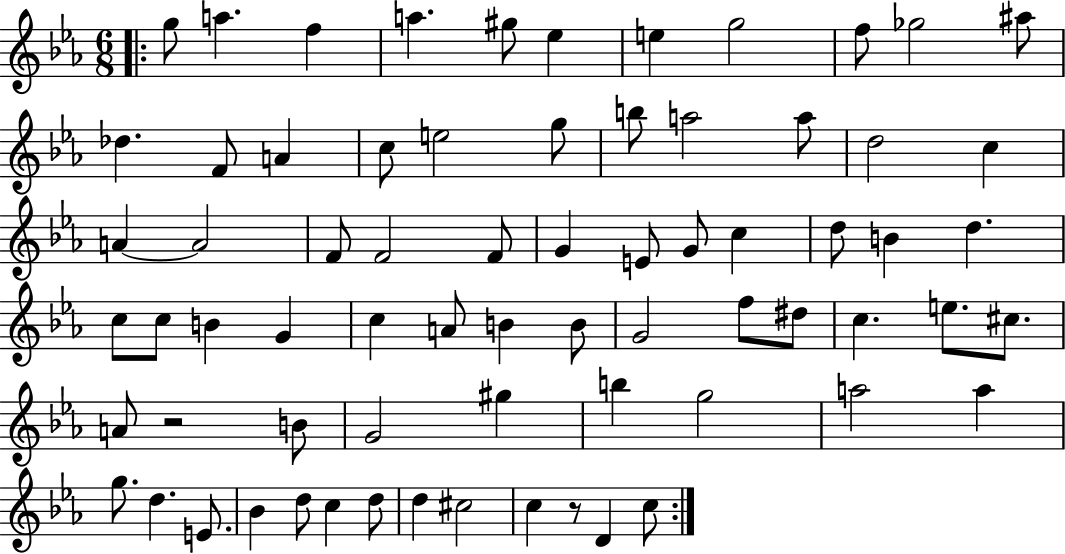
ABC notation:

X:1
T:
M:6/8
L:1/8
K:Eb
|: g =a3 f2 | =a3 ^g e2 | =e2 g4 | f _g4 ^a |
_d3 F =A2 | c =e4 g | =b =a4 =a | d4 c2 |
=A2- =A4 | F F4 F | G2 =E G c2 | d =B2 d3 |
c c =B2 G2 | c2 =A =B2 =B | G4 f ^d | c3 =e3/2 ^c3/2 |
=A z4 =B | G4 ^g2 | =b2 g4 | =a4 =a2 |
g3/2 d3 =E3/2 | B2 d c2 d | d2 ^c4 | c2 z D2 c :|